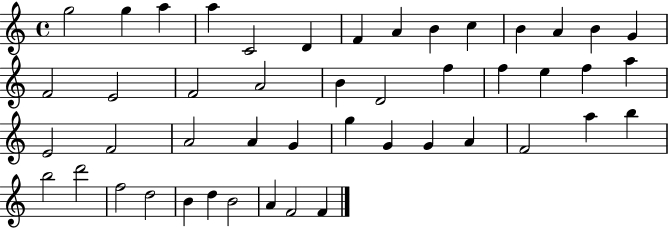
X:1
T:
M:C
L:1/8
K:C
g4 g2 a2 | a2 C4 D2 | F2 A2 B2 c2 | B2 A2 B2 G2 |
F4 E4 | F4 A4 | B2 D4 f2 | f2 e2 f2 a2 |
E4 F4 | A4 A2 G2 | g2 G2 G2 A2 | F4 a2 b2 |
b4 d'4 | f4 d4 | B2 d2 B4 | A2 F4 F2 |]